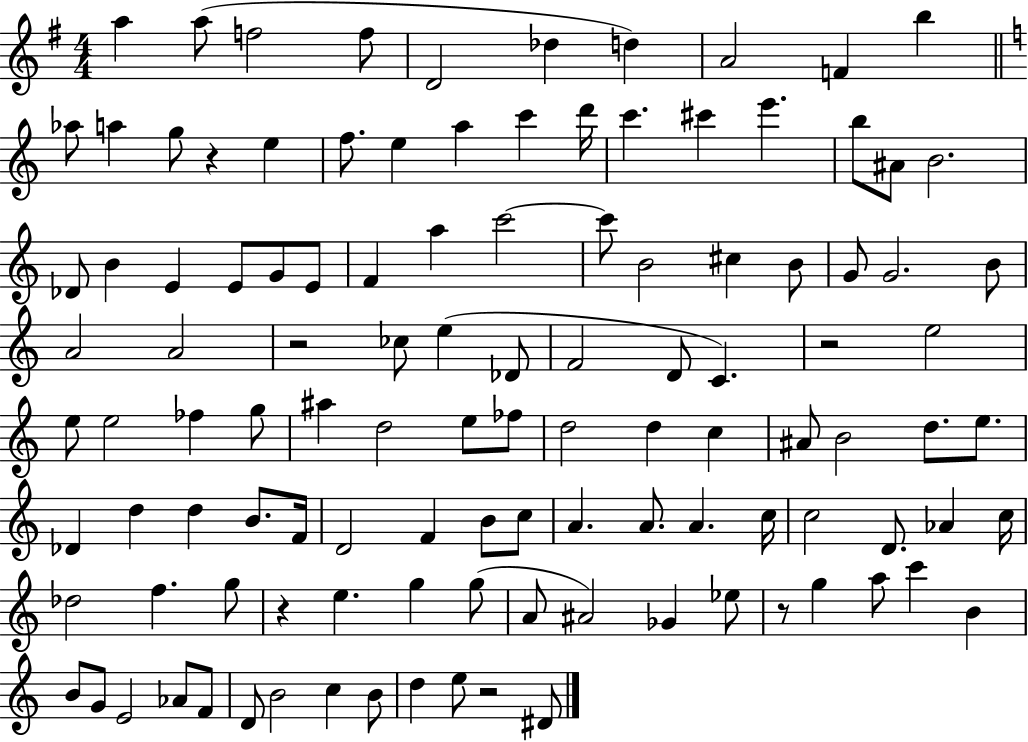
{
  \clef treble
  \numericTimeSignature
  \time 4/4
  \key g \major
  a''4 a''8( f''2 f''8 | d'2 des''4 d''4) | a'2 f'4 b''4 | \bar "||" \break \key c \major aes''8 a''4 g''8 r4 e''4 | f''8. e''4 a''4 c'''4 d'''16 | c'''4. cis'''4 e'''4. | b''8 ais'8 b'2. | \break des'8 b'4 e'4 e'8 g'8 e'8 | f'4 a''4 c'''2~ | c'''8 b'2 cis''4 b'8 | g'8 g'2. b'8 | \break a'2 a'2 | r2 ces''8 e''4( des'8 | f'2 d'8 c'4.) | r2 e''2 | \break e''8 e''2 fes''4 g''8 | ais''4 d''2 e''8 fes''8 | d''2 d''4 c''4 | ais'8 b'2 d''8. e''8. | \break des'4 d''4 d''4 b'8. f'16 | d'2 f'4 b'8 c''8 | a'4. a'8. a'4. c''16 | c''2 d'8. aes'4 c''16 | \break des''2 f''4. g''8 | r4 e''4. g''4 g''8( | a'8 ais'2) ges'4 ees''8 | r8 g''4 a''8 c'''4 b'4 | \break b'8 g'8 e'2 aes'8 f'8 | d'8 b'2 c''4 b'8 | d''4 e''8 r2 dis'8 | \bar "|."
}